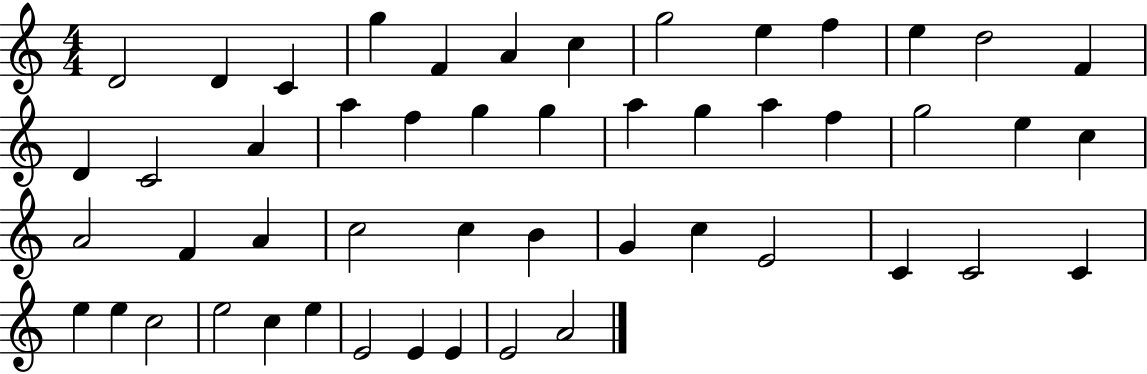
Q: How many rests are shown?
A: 0